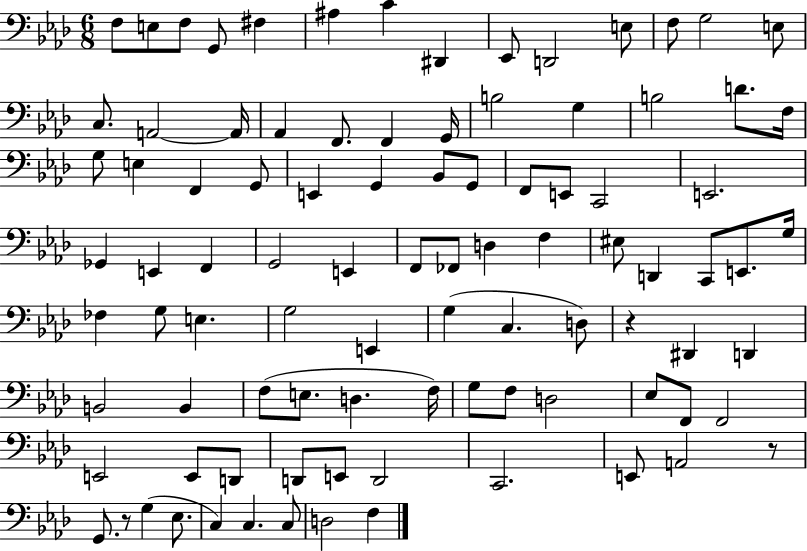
X:1
T:
M:6/8
L:1/8
K:Ab clef=bass
F, =E, F, G,, ^F,2 | ^A,2 C2 ^D,,2 | E,, =D,,4 =E, | F, G,4 =E, |
C,3/2 =A,,4- =A,,/2 | A,,2 F,,3/2 F,,2 G,,/2 | =B,4 G,2 | =B,4 =D3/2 F,/2 |
G, =E,2 F,,2 G,, | =E,,2 G,,2 B,, G,, | F,, =E,, C,,4 | =E,,6 |
_G,,2 =E,,2 F,,2 | G,,4 =E,,2 | F,, _F,, =D,2 =F,2 | ^E, =D,,2 C,, =E,,3/2 G,/2 |
_F,2 G, =E,3 | G,4 =E,,2 | (G,2 C,3 =D,) | z2 ^D,,2 =D,,2 |
=B,,4 =B,,2 | (F, =E,3/2 =D,3 F,/2) | G, F, =D,4 | E, F,, F,,4 |
=E,,4 =E,, =D,, | =D,, =E,, =D,,4 | C,,6 | =E,, =A,,4 z |
G,,3/2 z (G,2 E,3/2 | C,2) C,3 C, | =D,4 F,2 |]